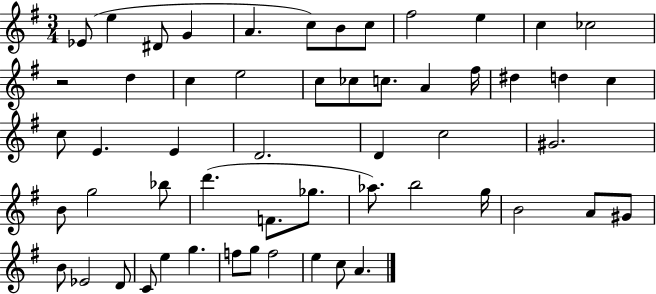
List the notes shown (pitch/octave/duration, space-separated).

Eb4/e E5/q D#4/e G4/q A4/q. C5/e B4/e C5/e F#5/h E5/q C5/q Cb5/h R/h D5/q C5/q E5/h C5/e Cb5/e C5/e. A4/q F#5/s D#5/q D5/q C5/q C5/e E4/q. E4/q D4/h. D4/q C5/h G#4/h. B4/e G5/h Bb5/e D6/q. F4/e. Gb5/e. Ab5/e. B5/h G5/s B4/h A4/e G#4/e B4/e Eb4/h D4/e C4/e E5/q G5/q. F5/e G5/e F5/h E5/q C5/e A4/q.